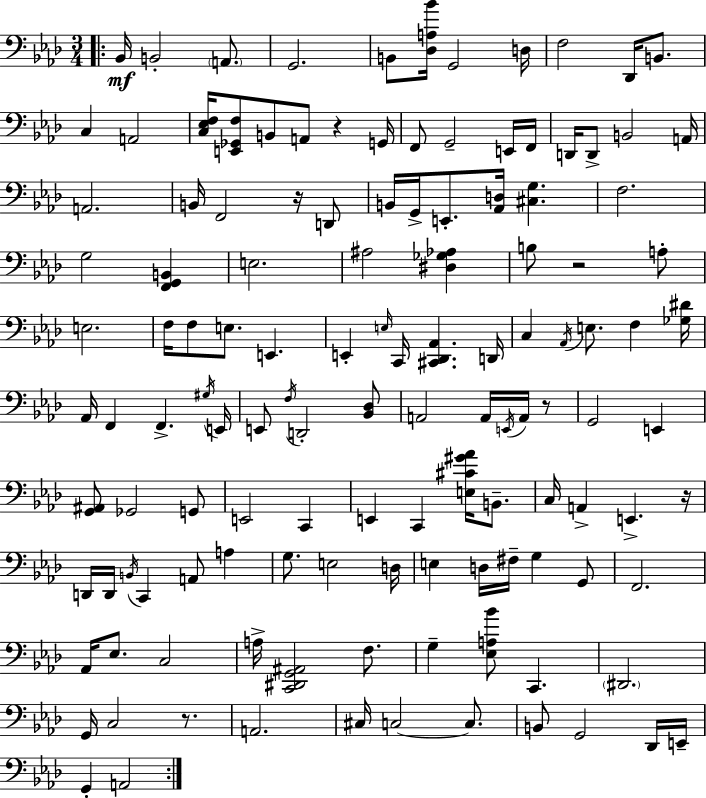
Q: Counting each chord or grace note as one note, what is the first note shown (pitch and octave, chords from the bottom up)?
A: Bb2